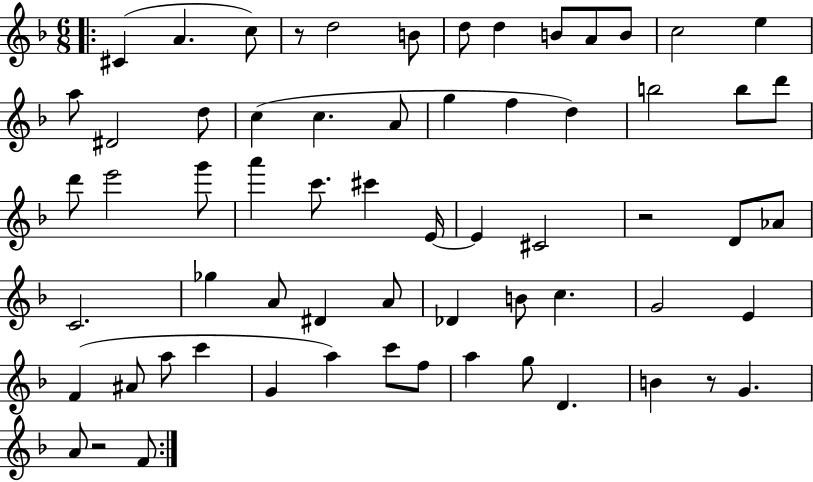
C#4/q A4/q. C5/e R/e D5/h B4/e D5/e D5/q B4/e A4/e B4/e C5/h E5/q A5/e D#4/h D5/e C5/q C5/q. A4/e G5/q F5/q D5/q B5/h B5/e D6/e D6/e E6/h G6/e A6/q C6/e. C#6/q E4/s E4/q C#4/h R/h D4/e Ab4/e C4/h. Gb5/q A4/e D#4/q A4/e Db4/q B4/e C5/q. G4/h E4/q F4/q A#4/e A5/e C6/q G4/q A5/q C6/e F5/e A5/q G5/e D4/q. B4/q R/e G4/q. A4/e R/h F4/e